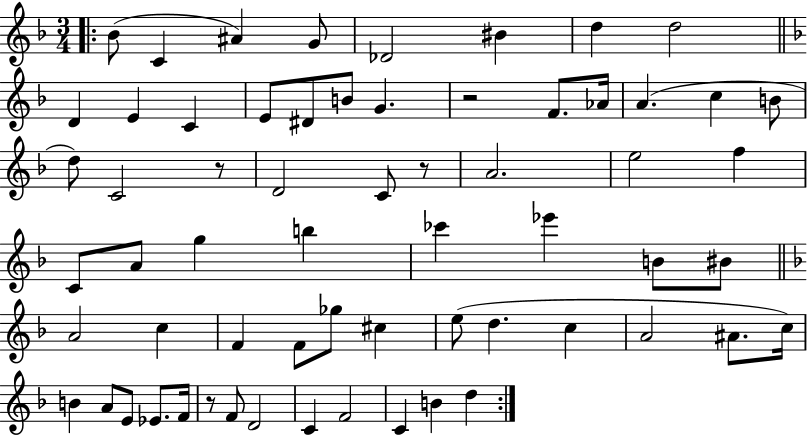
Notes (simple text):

Bb4/e C4/q A#4/q G4/e Db4/h B#4/q D5/q D5/h D4/q E4/q C4/q E4/e D#4/e B4/e G4/q. R/h F4/e. Ab4/s A4/q. C5/q B4/e D5/e C4/h R/e D4/h C4/e R/e A4/h. E5/h F5/q C4/e A4/e G5/q B5/q Cb6/q Eb6/q B4/e B#4/e A4/h C5/q F4/q F4/e Gb5/e C#5/q E5/e D5/q. C5/q A4/h A#4/e. C5/s B4/q A4/e E4/e Eb4/e. F4/s R/e F4/e D4/h C4/q F4/h C4/q B4/q D5/q